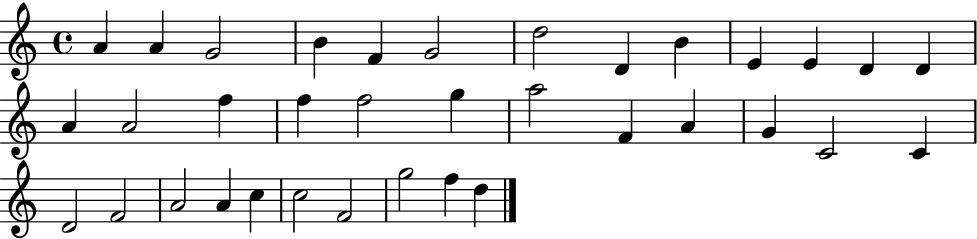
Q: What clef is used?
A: treble